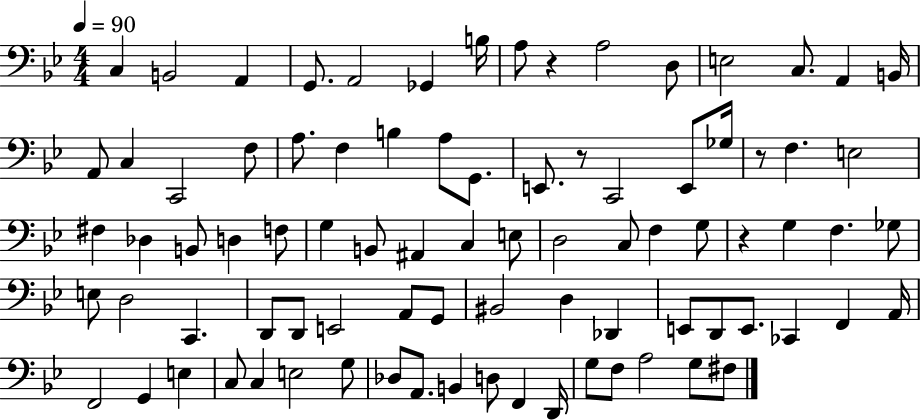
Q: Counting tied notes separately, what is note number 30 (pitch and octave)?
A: F#3